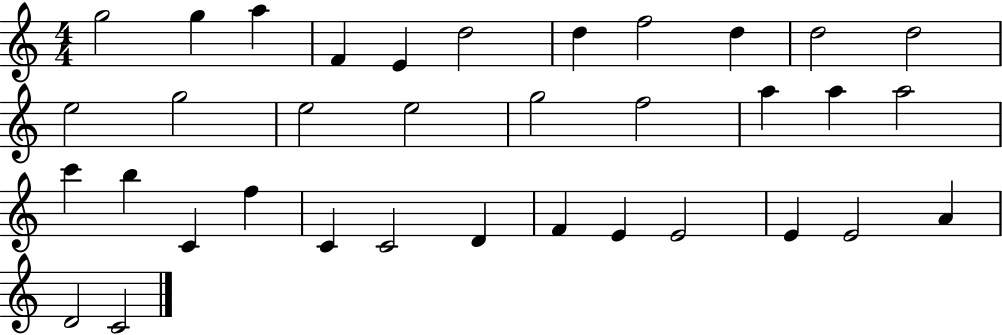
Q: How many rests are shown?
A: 0